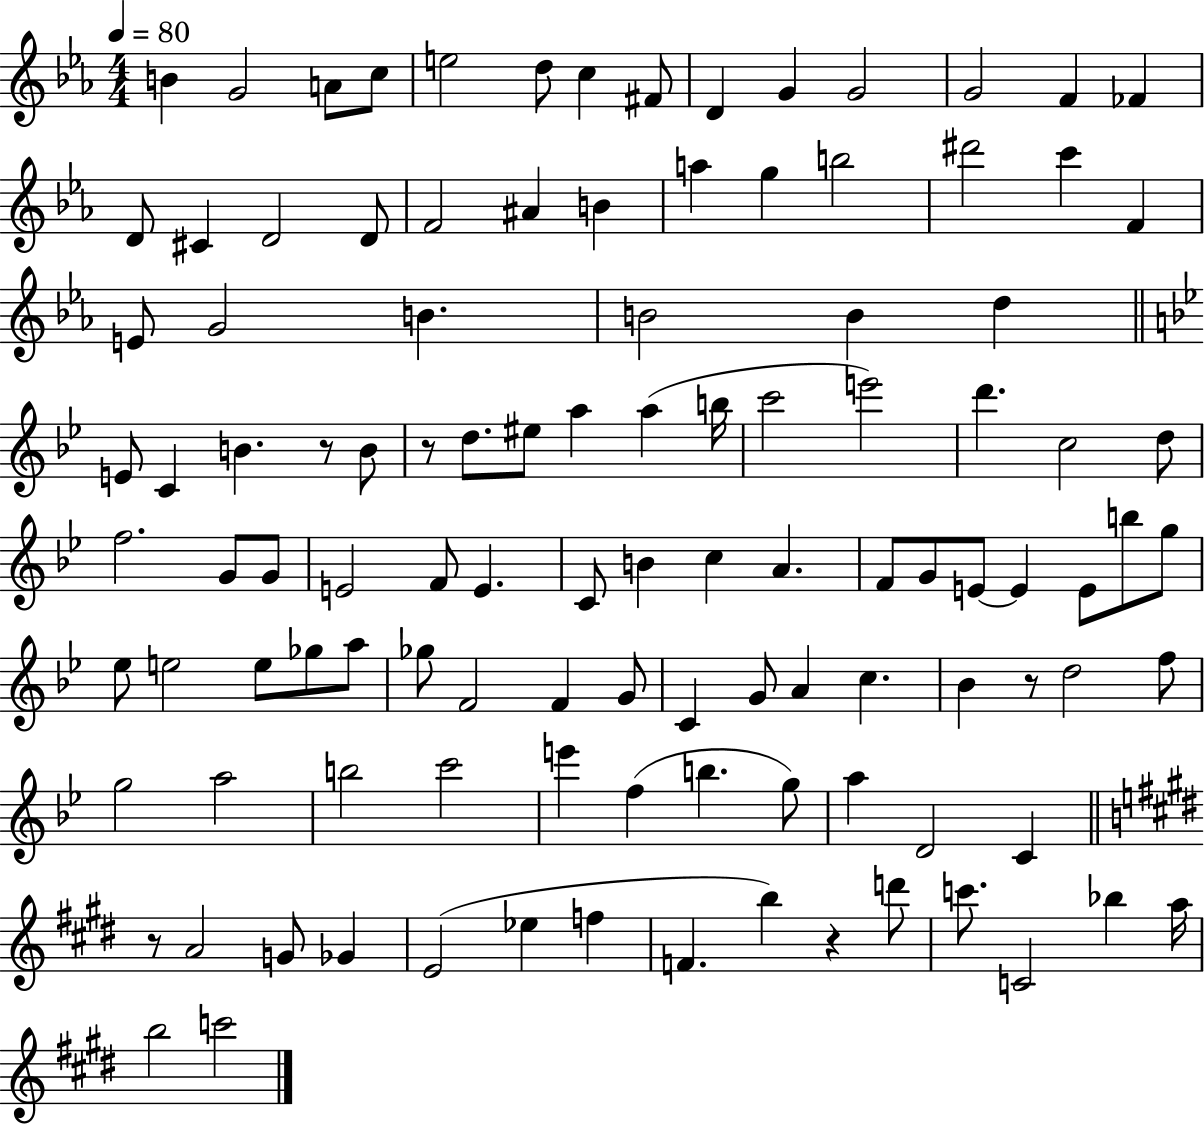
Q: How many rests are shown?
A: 5